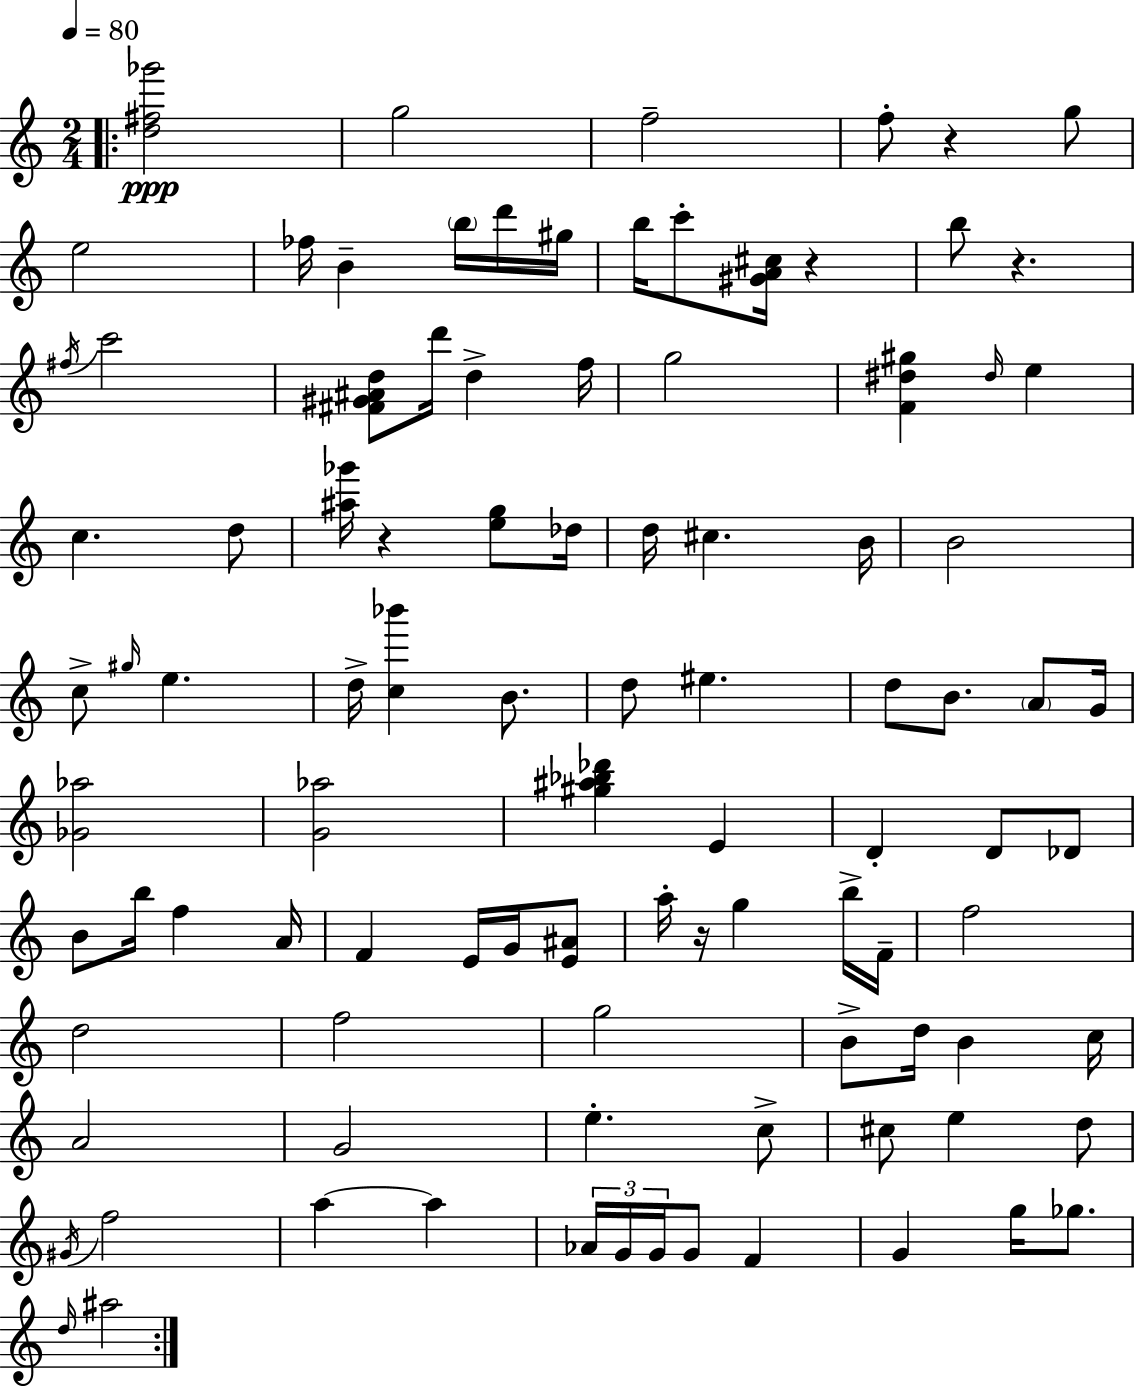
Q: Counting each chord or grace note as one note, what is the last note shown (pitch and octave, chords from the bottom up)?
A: A#5